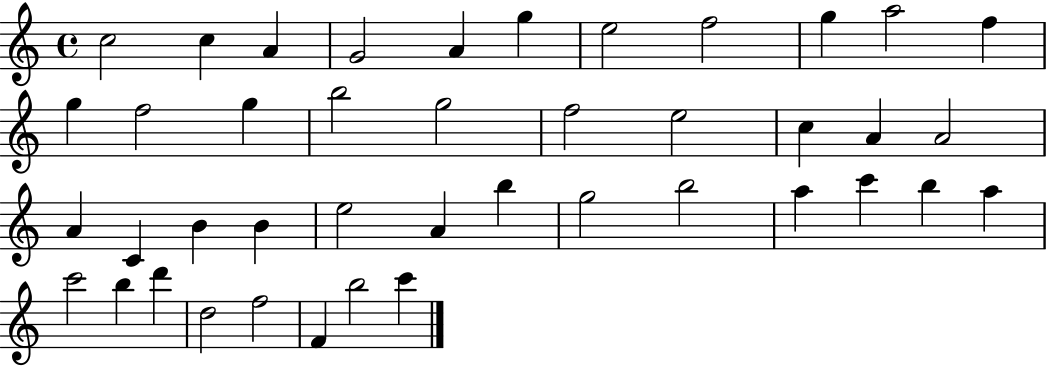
X:1
T:
M:C
L:1/8
K:C
c4 c2 A2 | G4 A2 g2 | e4 f4 | g2 a4 f2 |
g2 f4 g2 | b4 g4 | f4 e4 | c2 A2 A4 |
A2 C2 B2 B2 | e4 A2 b2 | g4 b4 | a2 c'2 b2 a2 |
c'4 b2 d'2 | d4 f4 | F2 b4 c'2 |]